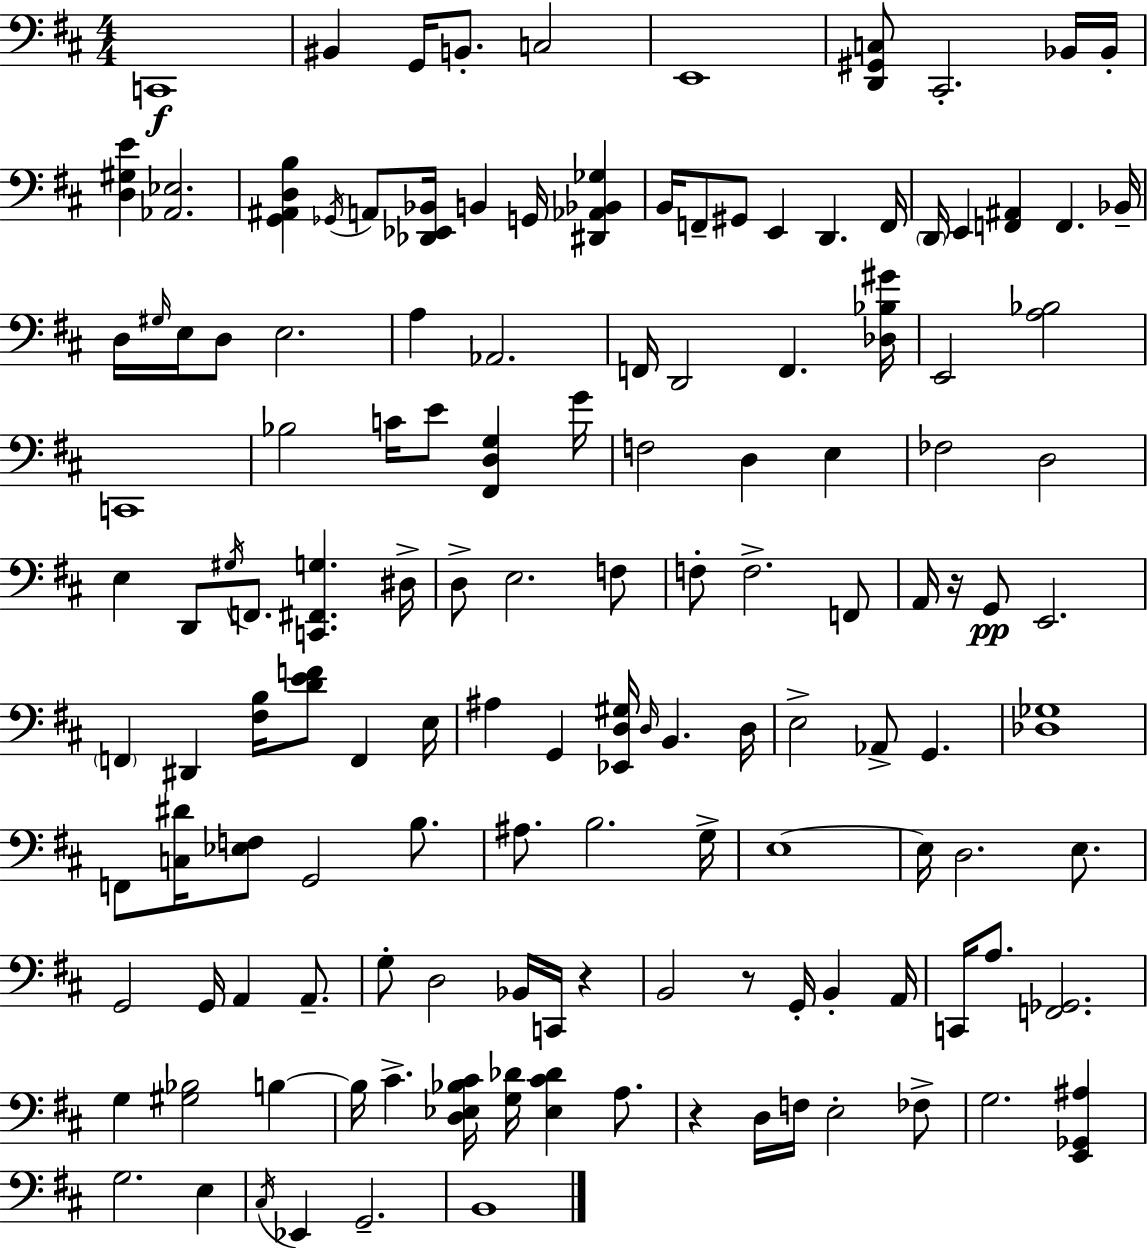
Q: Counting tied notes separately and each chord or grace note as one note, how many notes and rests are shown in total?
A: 137